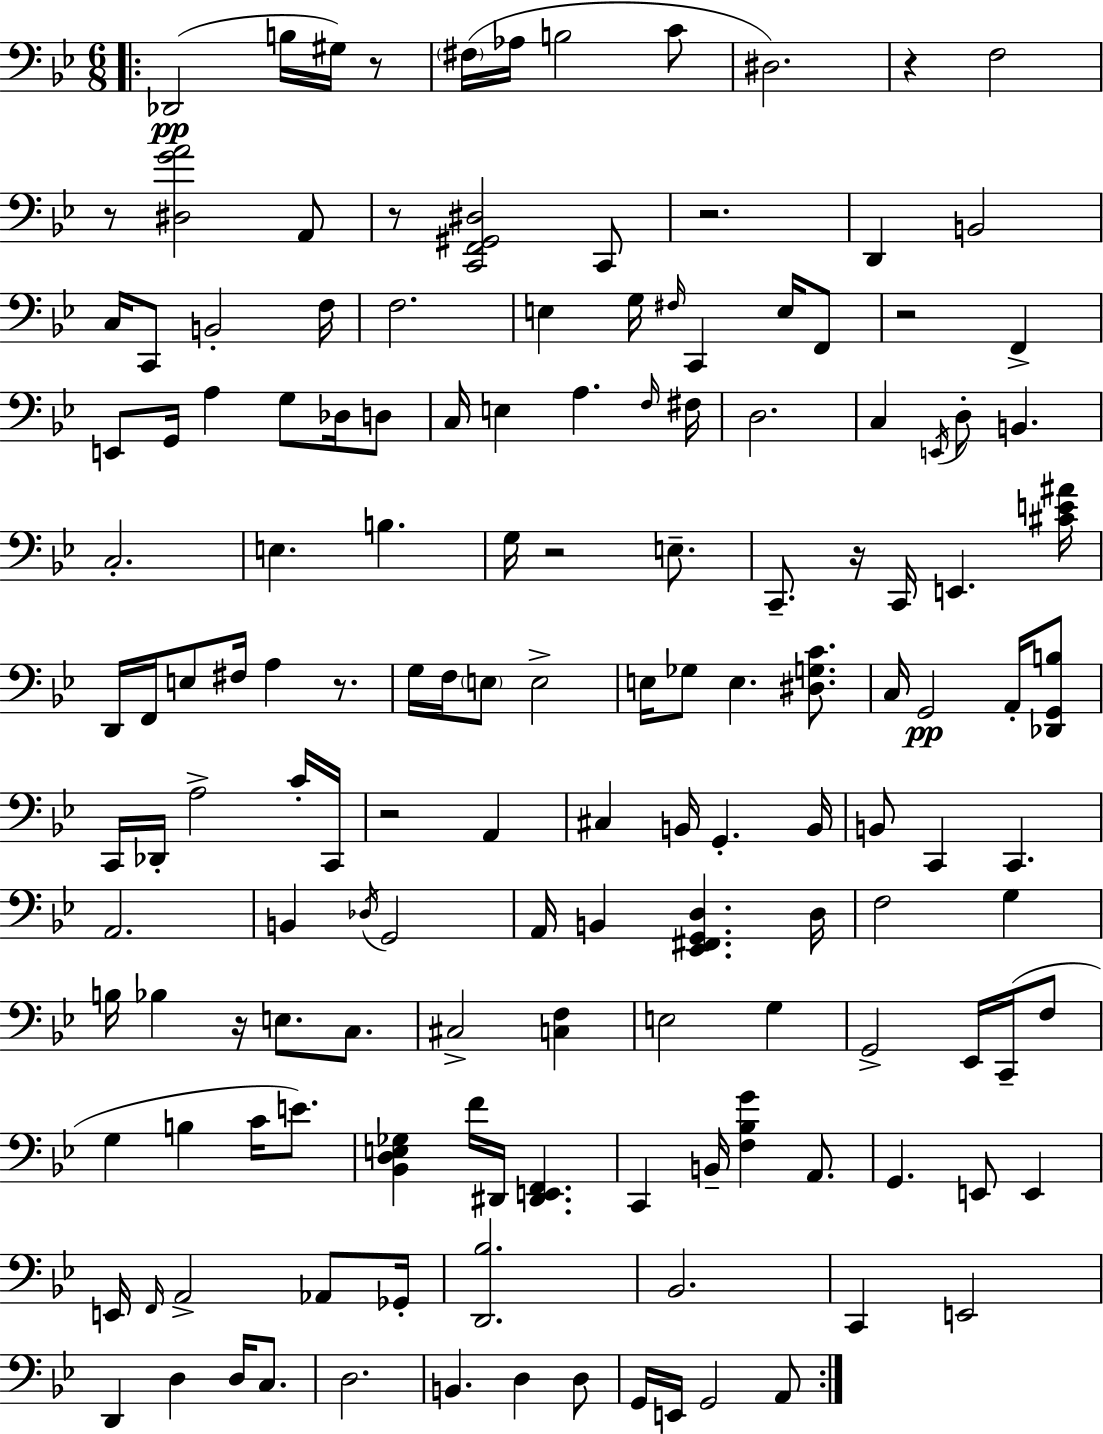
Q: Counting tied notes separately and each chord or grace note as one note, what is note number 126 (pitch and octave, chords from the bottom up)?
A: Bb2